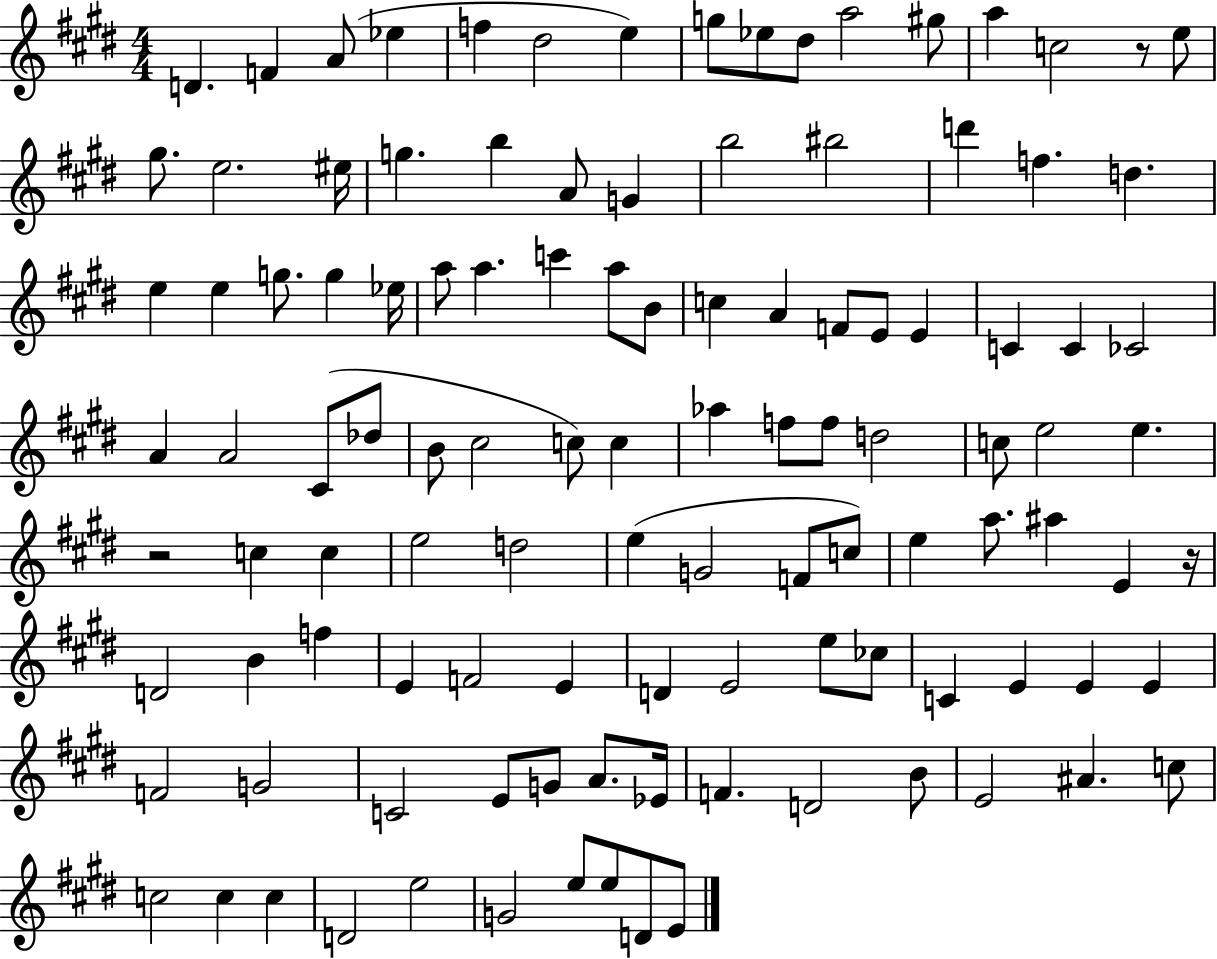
{
  \clef treble
  \numericTimeSignature
  \time 4/4
  \key e \major
  d'4. f'4 a'8( ees''4 | f''4 dis''2 e''4) | g''8 ees''8 dis''8 a''2 gis''8 | a''4 c''2 r8 e''8 | \break gis''8. e''2. eis''16 | g''4. b''4 a'8 g'4 | b''2 bis''2 | d'''4 f''4. d''4. | \break e''4 e''4 g''8. g''4 ees''16 | a''8 a''4. c'''4 a''8 b'8 | c''4 a'4 f'8 e'8 e'4 | c'4 c'4 ces'2 | \break a'4 a'2 cis'8( des''8 | b'8 cis''2 c''8) c''4 | aes''4 f''8 f''8 d''2 | c''8 e''2 e''4. | \break r2 c''4 c''4 | e''2 d''2 | e''4( g'2 f'8 c''8) | e''4 a''8. ais''4 e'4 r16 | \break d'2 b'4 f''4 | e'4 f'2 e'4 | d'4 e'2 e''8 ces''8 | c'4 e'4 e'4 e'4 | \break f'2 g'2 | c'2 e'8 g'8 a'8. ees'16 | f'4. d'2 b'8 | e'2 ais'4. c''8 | \break c''2 c''4 c''4 | d'2 e''2 | g'2 e''8 e''8 d'8 e'8 | \bar "|."
}